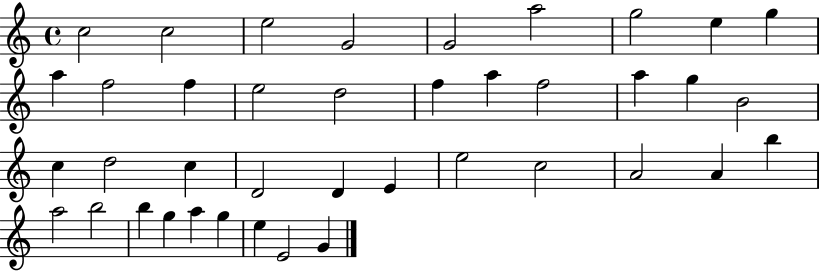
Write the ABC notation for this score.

X:1
T:
M:C
L:1/8
K:C
c4 c4 | e4 G4 | G4 a4 | g4 e2 g2 |
a2 f4 f2 | e4 d4 | f2 a2 f4 | a2 g2 B4 |
c2 d4 c2 | D4 D2 E2 | e4 c4 | A4 A2 b2 |
a4 b4 | b2 g2 a2 g2 | e2 E4 G2 |]